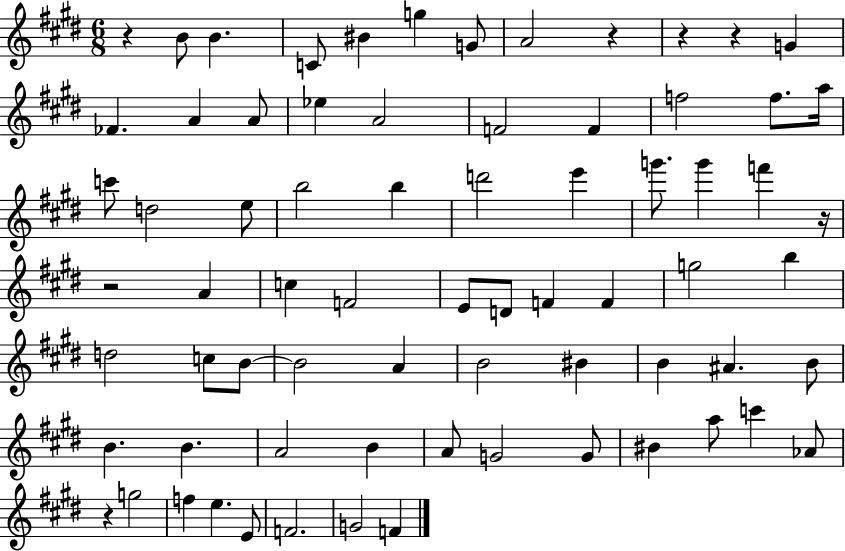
R/q B4/e B4/q. C4/e B#4/q G5/q G4/e A4/h R/q R/q R/q G4/q Fb4/q. A4/q A4/e Eb5/q A4/h F4/h F4/q F5/h F5/e. A5/s C6/e D5/h E5/e B5/h B5/q D6/h E6/q G6/e. G6/q F6/q R/s R/h A4/q C5/q F4/h E4/e D4/e F4/q F4/q G5/h B5/q D5/h C5/e B4/e B4/h A4/q B4/h B#4/q B4/q A#4/q. B4/e B4/q. B4/q. A4/h B4/q A4/e G4/h G4/e B#4/q A5/e C6/q Ab4/e R/q G5/h F5/q E5/q. E4/e F4/h. G4/h F4/q